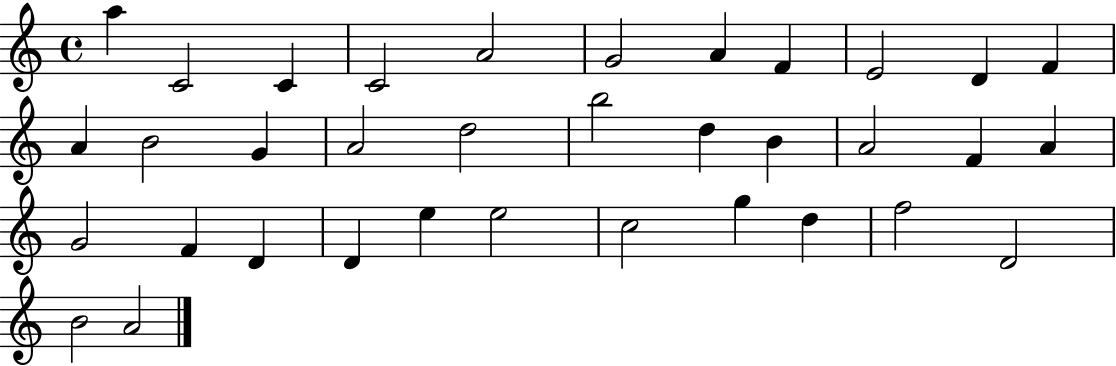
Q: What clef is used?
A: treble